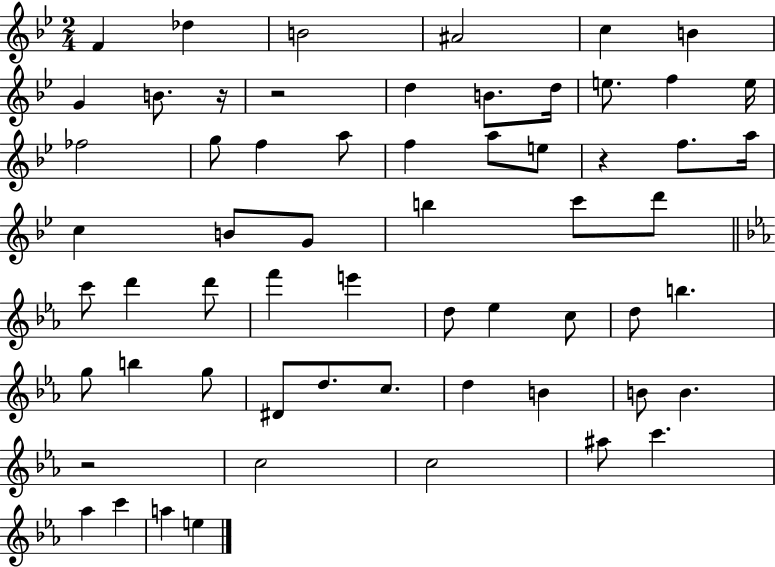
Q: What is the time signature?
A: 2/4